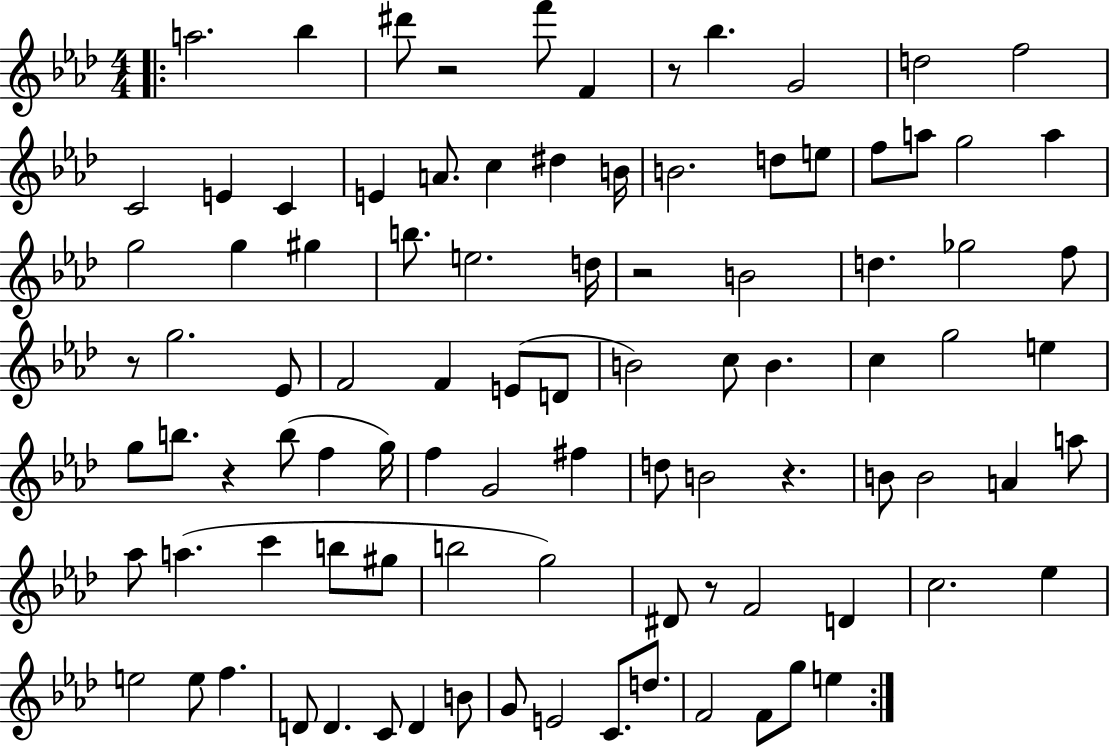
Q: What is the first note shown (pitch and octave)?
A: A5